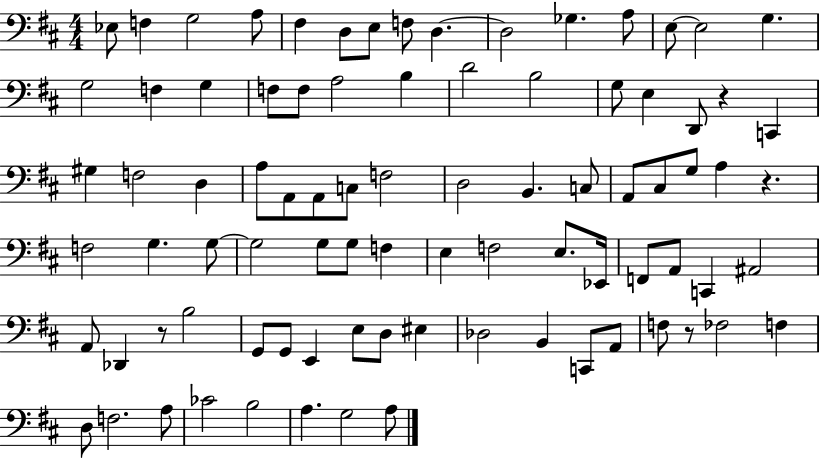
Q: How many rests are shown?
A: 4